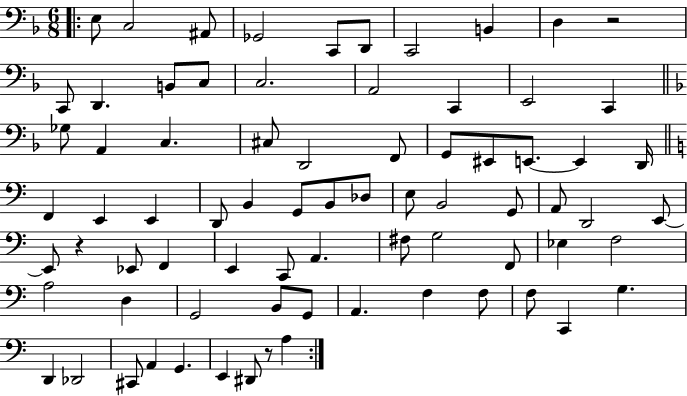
{
  \clef bass
  \numericTimeSignature
  \time 6/8
  \key f \major
  \repeat volta 2 { \bar ".|:" e8 c2 ais,8 | ges,2 c,8 d,8 | c,2 b,4 | d4 r2 | \break c,8 d,4. b,8 c8 | c2. | a,2 c,4 | e,2 c,4 | \break \bar "||" \break \key f \major ges8 a,4 c4. | cis8 d,2 f,8 | g,8 eis,8 e,8.~ e,4 d,16 | \bar "||" \break \key a \minor f,4 e,4 e,4 | d,8 b,4 g,8 b,8 des8 | e8 b,2 g,8 | a,8 d,2 e,8~ | \break e,8 r4 ees,8 f,4 | e,4 c,8 a,4. | fis8 g2 f,8 | ees4 f2 | \break a2 d4 | g,2 b,8 g,8 | a,4. f4 f8 | f8 c,4 g4. | \break d,4 des,2 | cis,8 a,4 g,4. | e,4 dis,8 r8 a4 | }
}